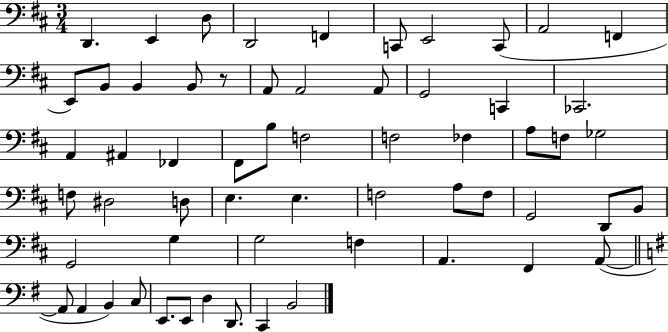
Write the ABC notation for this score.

X:1
T:
M:3/4
L:1/8
K:D clef=bass
D,,3 E,,2 D, | D,,4 =F,,2 | =C,, E,,4 (=C,, | A,,4 =F,,2 |
E,,) B,, B,,2 B,, z | A,, A,,4 A,, | G,,4 =C,,2 | _C,,6 |
A,,2 ^A,,2 _F,,2 | F,, B, =F,4 | =F,4 _F,2 | A, =F, _G,4 |
=F, ^D,4 =D, | E,3 E,3 | =F,4 A, =F, | G,,4 D,, B,, |
G,,4 G,2 | G,4 =F,2 | A,,3 F,,2 (A,,- ||
K:G clef=bass
A,, A,,2 B,,2) C, | E,,3/2 E,, D,2 D,,3/2 | C,,2 B,,4 |]